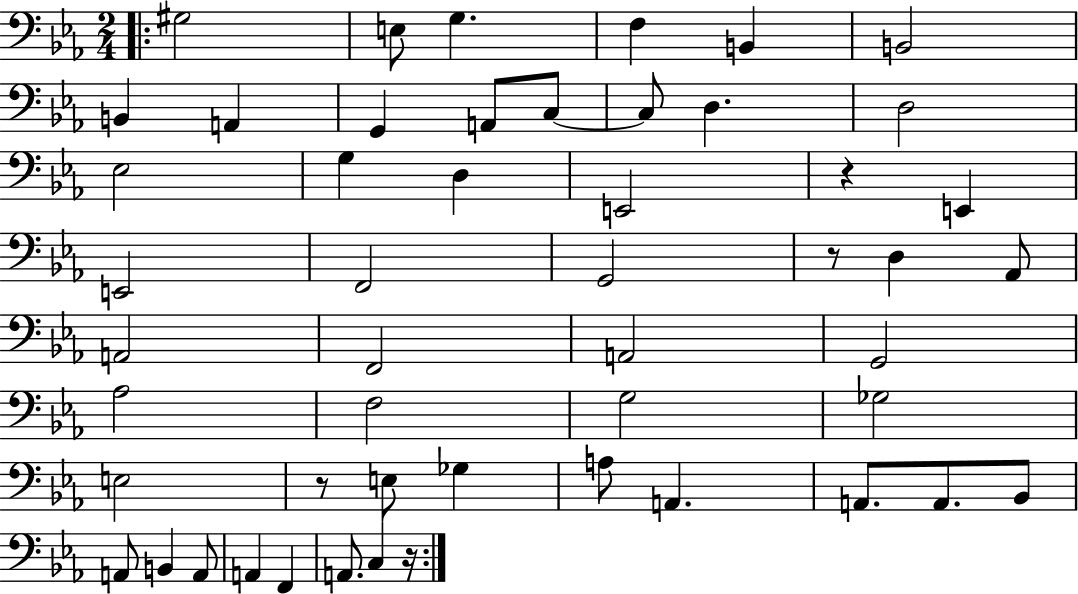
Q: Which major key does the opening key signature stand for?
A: Eb major